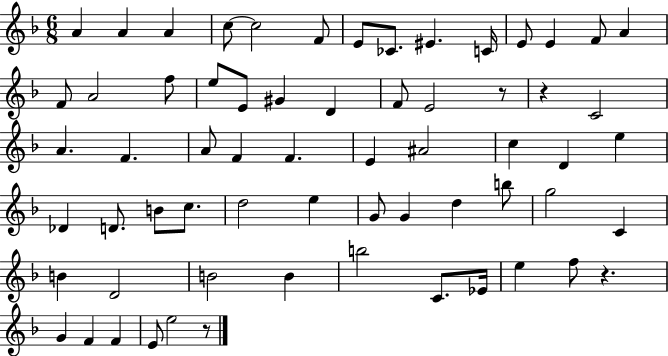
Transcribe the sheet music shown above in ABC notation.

X:1
T:
M:6/8
L:1/8
K:F
A2 A2 A2 | c- c4 F | E _C3/2 ^E3 =C/2 | E E2 F A2 |
F A4 f | e E ^G2 D2 | F E4 z | z2 C4 |
A3 F3 | A F2 F3 | E2 ^A4 | c2 D2 e2 |
_D2 =D3/2 =B c3/2 | d4 e2 | G G2 d2 =b | g4 C2 |
=B2 D4 | =B4 =B2 | =b4 C3/2 _E/2 | e2 f z3 |
G2 F2 F2 | E e4 z |]